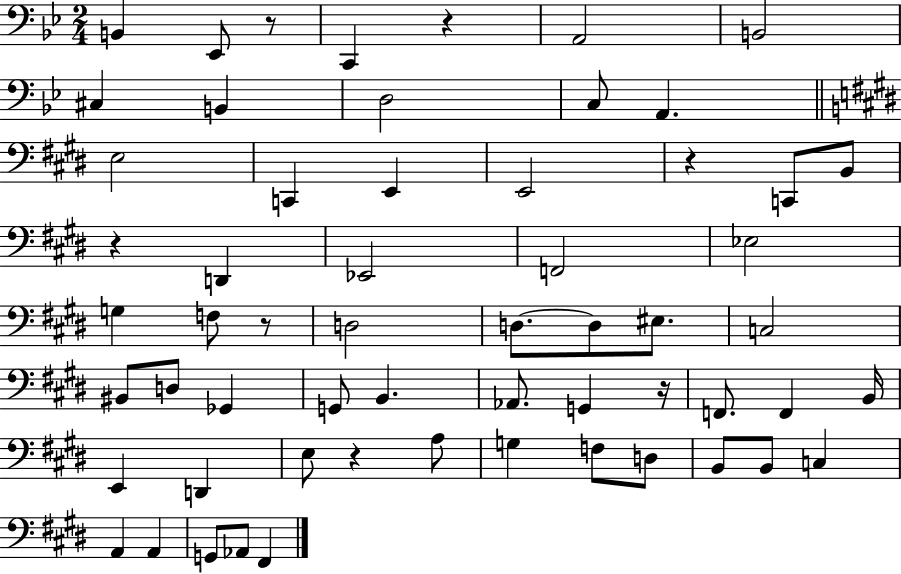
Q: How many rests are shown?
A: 7